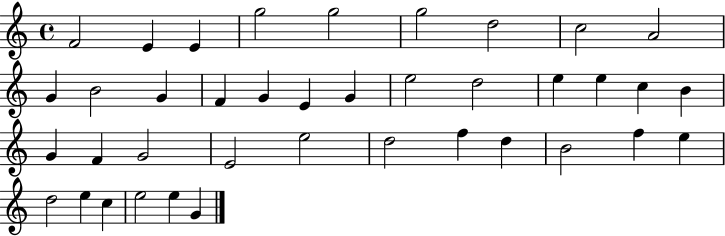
X:1
T:
M:C
L:1/8
K:C
F4 E2 E2 | g4 g4 | g4 d4 | c4 A4 |
G2 B4 G2 | F2 G2 E2 G2 | e4 d4 | e2 e2 c2 B2 |
G2 F2 G4 | E4 e4 | d4 f2 d2 | B4 f2 e2 |
d4 e2 c2 | e4 e2 G2 |]